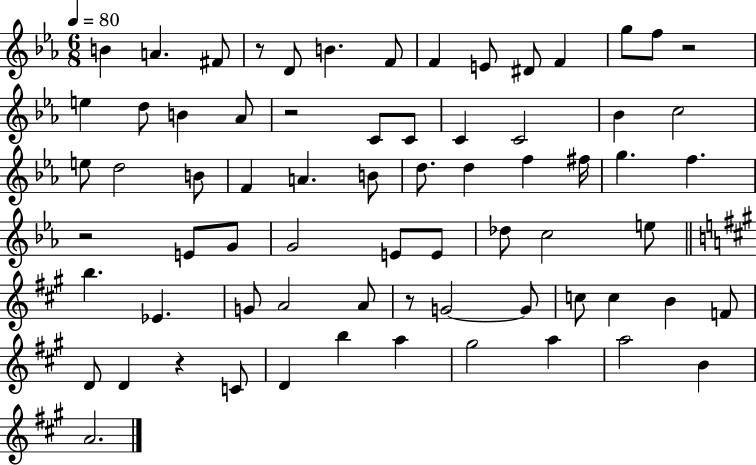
B4/q A4/q. F#4/e R/e D4/e B4/q. F4/e F4/q E4/e D#4/e F4/q G5/e F5/e R/h E5/q D5/e B4/q Ab4/e R/h C4/e C4/e C4/q C4/h Bb4/q C5/h E5/e D5/h B4/e F4/q A4/q. B4/e D5/e. D5/q F5/q F#5/s G5/q. F5/q. R/h E4/e G4/e G4/h E4/e E4/e Db5/e C5/h E5/e B5/q. Eb4/q. G4/e A4/h A4/e R/e G4/h G4/e C5/e C5/q B4/q F4/e D4/e D4/q R/q C4/e D4/q B5/q A5/q G#5/h A5/q A5/h B4/q A4/h.